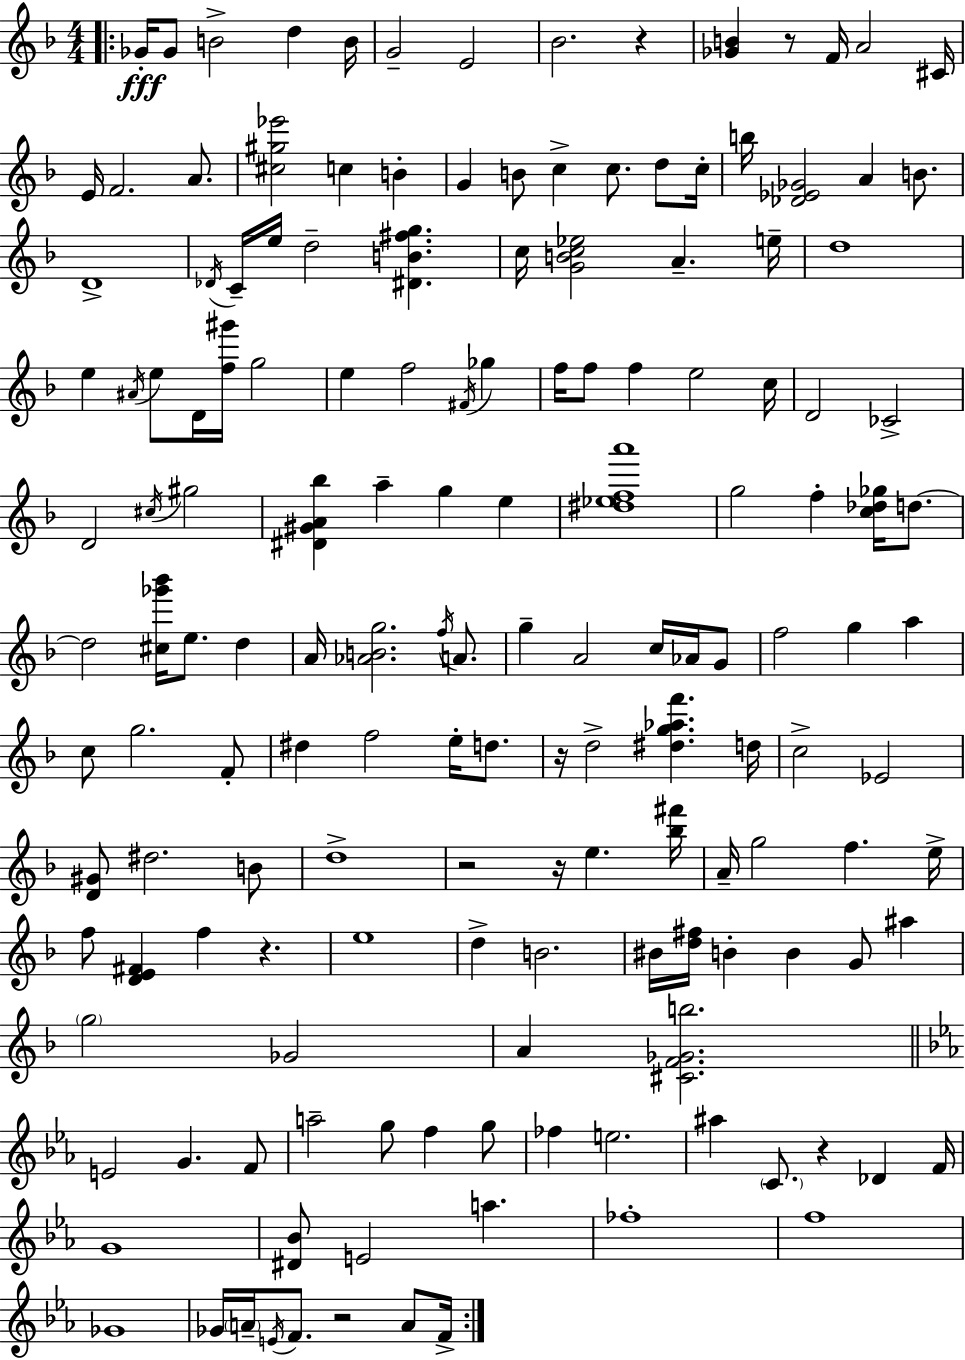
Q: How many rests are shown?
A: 8